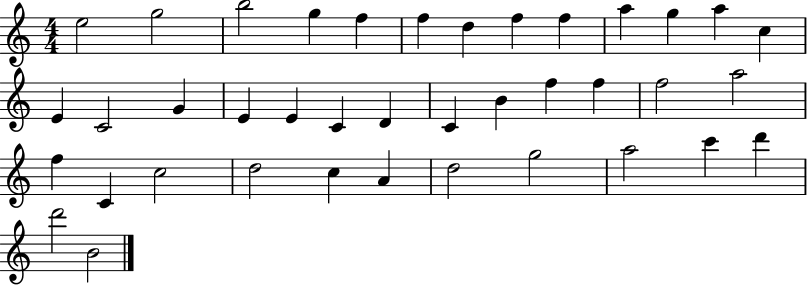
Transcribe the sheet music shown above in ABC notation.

X:1
T:
M:4/4
L:1/8
K:C
e4 g4 | b4 g2 f2 | f2 d2 f2 f2 | a2 g2 a2 c2 |
E2 C4 G2 | E2 E2 C2 D2 | C2 B2 f2 f2 | f4 a4 |
f2 C2 c4 | d4 c2 A2 | d4 g4 | a4 c'2 d'2 |
d'4 B4 |]